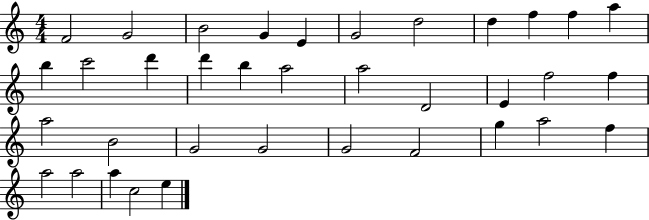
{
  \clef treble
  \numericTimeSignature
  \time 4/4
  \key c \major
  f'2 g'2 | b'2 g'4 e'4 | g'2 d''2 | d''4 f''4 f''4 a''4 | \break b''4 c'''2 d'''4 | d'''4 b''4 a''2 | a''2 d'2 | e'4 f''2 f''4 | \break a''2 b'2 | g'2 g'2 | g'2 f'2 | g''4 a''2 f''4 | \break a''2 a''2 | a''4 c''2 e''4 | \bar "|."
}